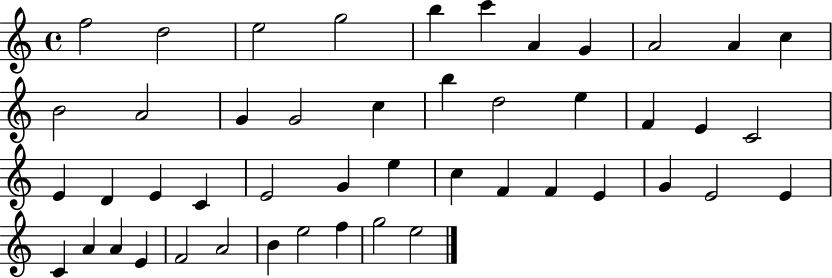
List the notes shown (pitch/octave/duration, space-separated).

F5/h D5/h E5/h G5/h B5/q C6/q A4/q G4/q A4/h A4/q C5/q B4/h A4/h G4/q G4/h C5/q B5/q D5/h E5/q F4/q E4/q C4/h E4/q D4/q E4/q C4/q E4/h G4/q E5/q C5/q F4/q F4/q E4/q G4/q E4/h E4/q C4/q A4/q A4/q E4/q F4/h A4/h B4/q E5/h F5/q G5/h E5/h